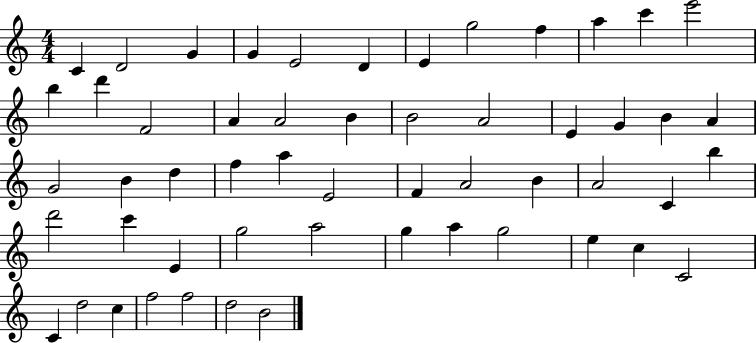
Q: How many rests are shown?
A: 0